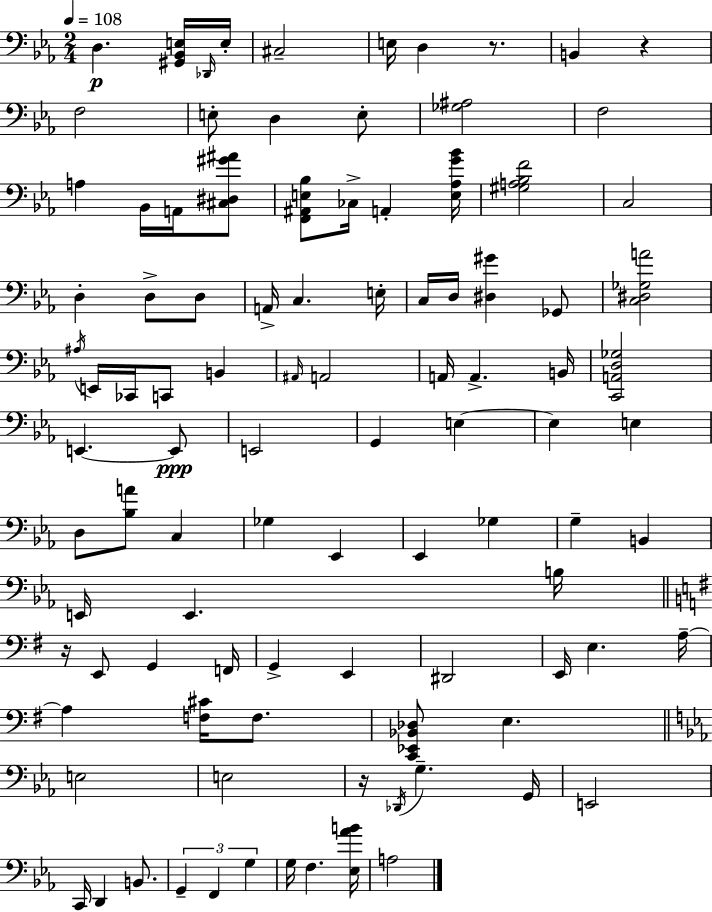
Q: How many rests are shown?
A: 4